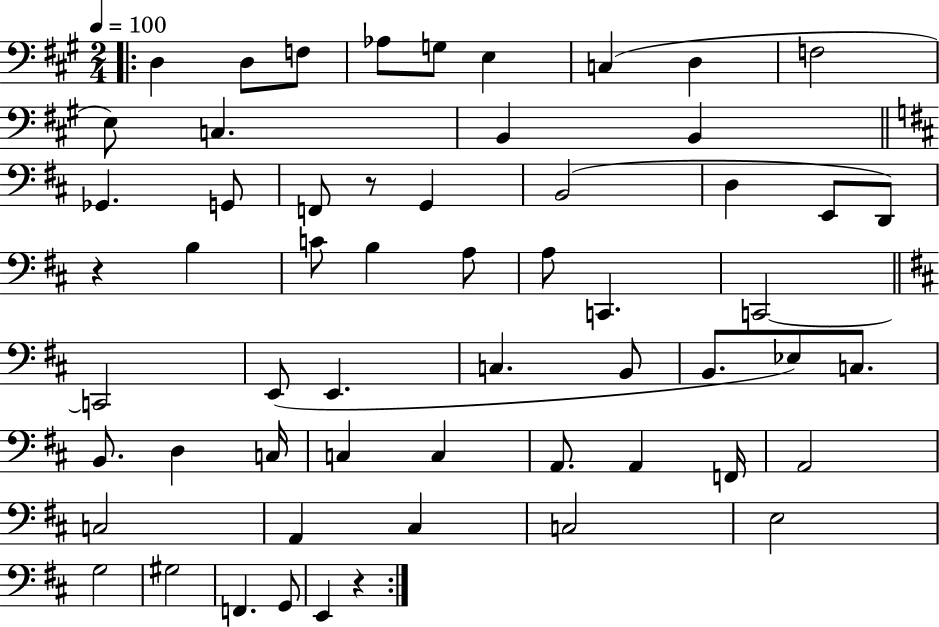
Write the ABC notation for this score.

X:1
T:
M:2/4
L:1/8
Q:1/4=100
K:A clef=bass
|: D,2 D, =F, | _A, =G, E,2 | (=C,2 D,2 | =F,4 |
E,) =C,3 | B,,2 B,,2 ||
K:D clef=bass
_G,,3 =G,, | =F,, z G,,2 | (B,,4 | D,2 E,, D,,) |
z2 B,2 | =C B,2 A, | A, =C,,3 | =C,,4- ||
K:D clef=bass
=C,,4 | (E,, E,,3 | =C,3 B,, | B,,3/2 _E,) =C,3/2 |
B,,3/2 D,2 =C,/2 | =C,2 =C,2 | A,,3/2 A,,2 =F,,/2 | A,,4 |
=C,4 | A,,2 C,2 | =C,4 | E,4 |
G,4 | ^G,4 | =F,,3 G,, | E,,2 z2 :|